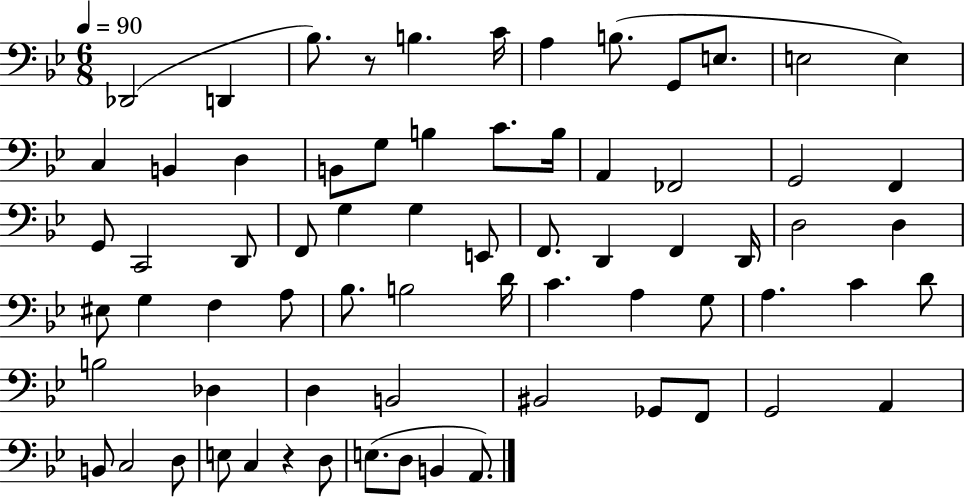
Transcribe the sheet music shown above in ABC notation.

X:1
T:
M:6/8
L:1/8
Q:1/4=90
K:Bb clef=bass
(_D,,4 =D,,2 | B,3/2) z =B,3 C/2 | A,2 (=B,3/2 G,, =E,3/2 | =E,4 =E,2) |
C,2 =B,,2 D,2 | =B,, G, =B,2 C3/2 =B,/2 | A,,2 _F,,4 | G,,4 F,,2 |
G,, C,,4 D,, | F,, G,2 G,2 =E,, | F,,3/2 D,,2 F,,2 D,,/2 | D,4 D,2 |
^E, G,2 F,2 A, | B,3/2 =B,4 D/2 | C3 A,2 G, | A,3 C2 D |
=B,4 _D,2 | D,2 =B,,4 | ^B,,4 _G,, F,, | G,,4 A,,2 |
=B,, C,4 D, | =E, C,2 z2 D, | (=E,3/2 D, =B,,2 A,,3/2) |]